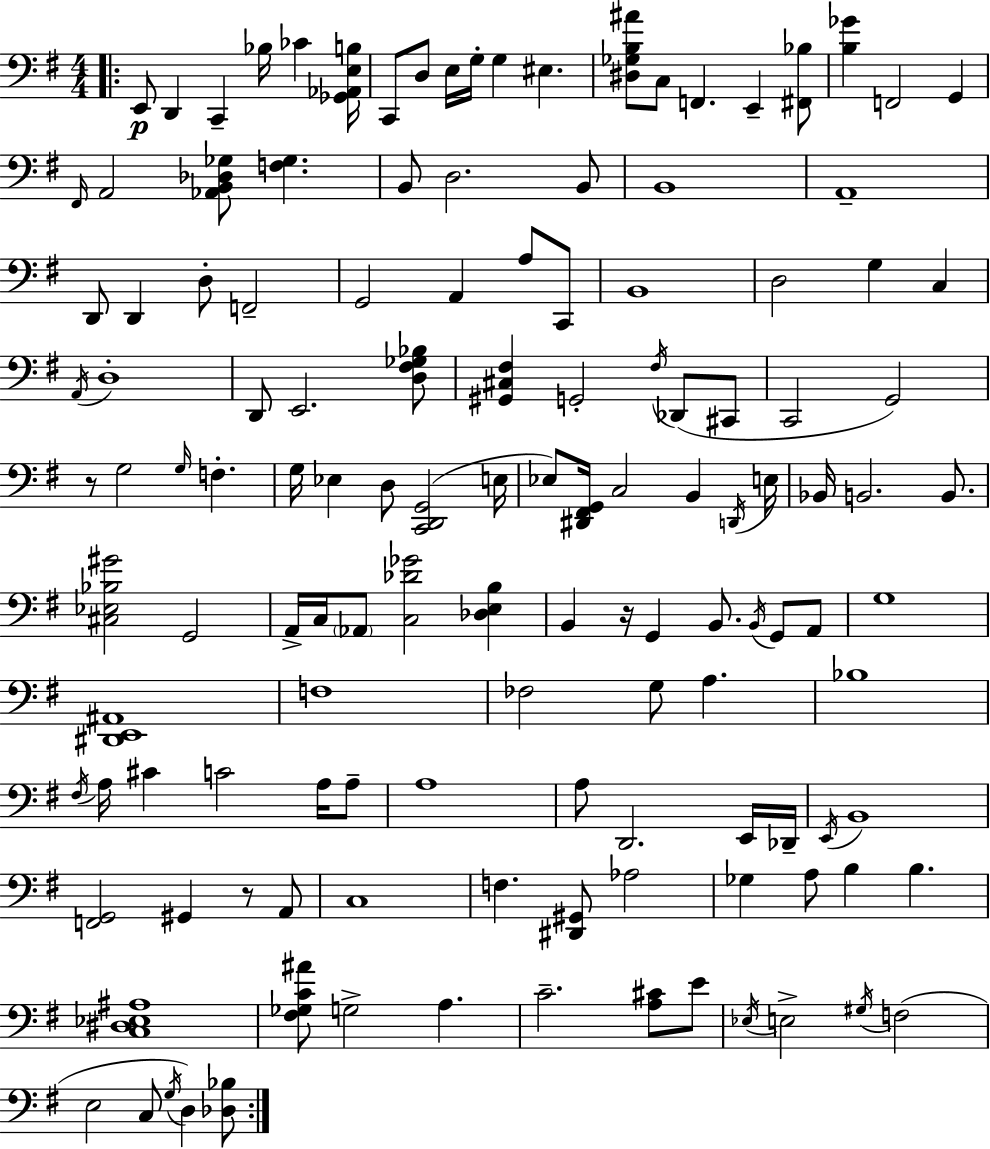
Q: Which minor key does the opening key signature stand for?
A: E minor